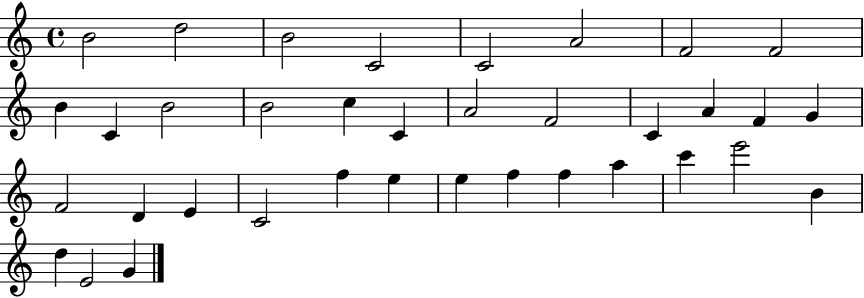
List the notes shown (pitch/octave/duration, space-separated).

B4/h D5/h B4/h C4/h C4/h A4/h F4/h F4/h B4/q C4/q B4/h B4/h C5/q C4/q A4/h F4/h C4/q A4/q F4/q G4/q F4/h D4/q E4/q C4/h F5/q E5/q E5/q F5/q F5/q A5/q C6/q E6/h B4/q D5/q E4/h G4/q